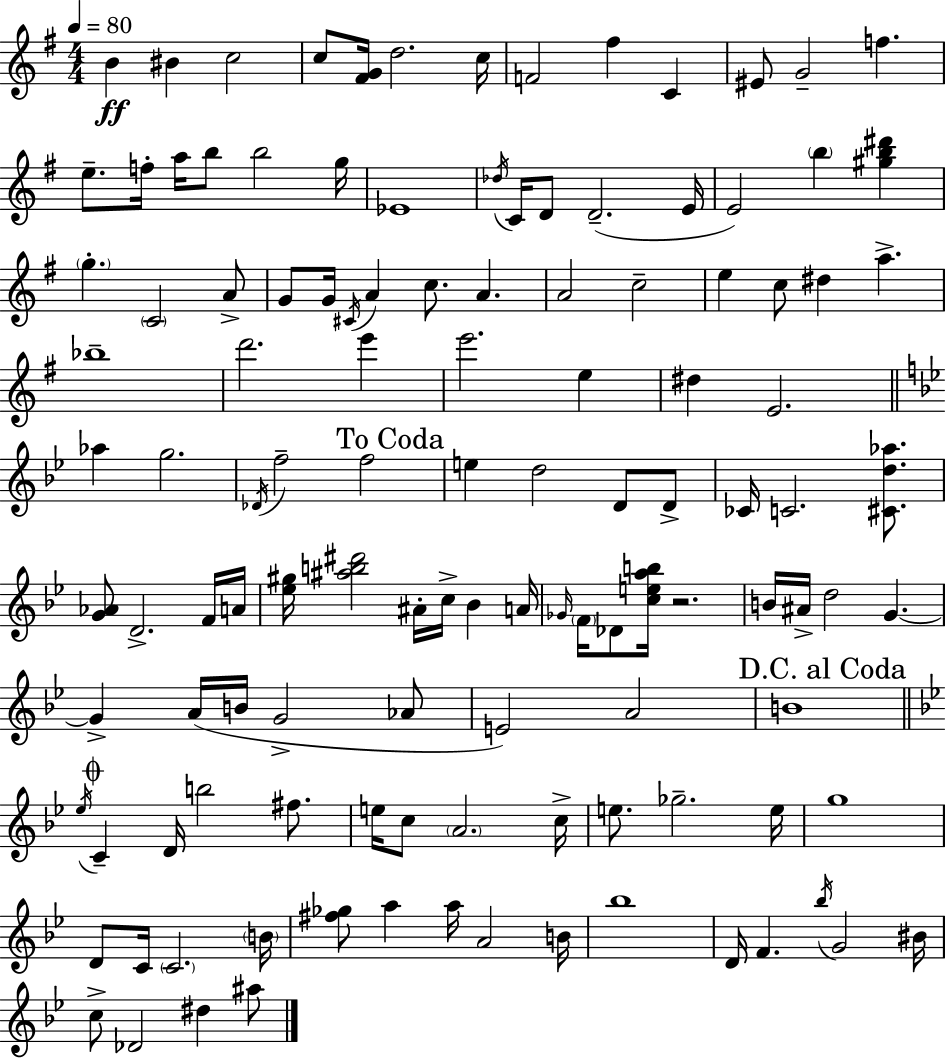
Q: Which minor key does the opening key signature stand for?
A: E minor